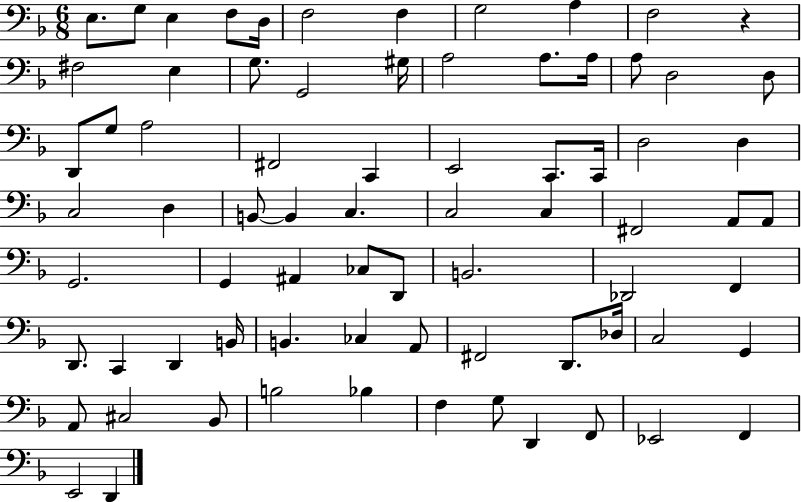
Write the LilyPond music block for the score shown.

{
  \clef bass
  \numericTimeSignature
  \time 6/8
  \key f \major
  e8. g8 e4 f8 d16 | f2 f4 | g2 a4 | f2 r4 | \break fis2 e4 | g8. g,2 gis16 | a2 a8. a16 | a8 d2 d8 | \break d,8 g8 a2 | fis,2 c,4 | e,2 c,8. c,16 | d2 d4 | \break c2 d4 | b,8~ b,4 c4. | c2 c4 | fis,2 a,8 a,8 | \break g,2. | g,4 ais,4 ces8 d,8 | b,2. | des,2 f,4 | \break d,8. c,4 d,4 b,16 | b,4. ces4 a,8 | fis,2 d,8. des16 | c2 g,4 | \break a,8 cis2 bes,8 | b2 bes4 | f4 g8 d,4 f,8 | ees,2 f,4 | \break e,2 d,4 | \bar "|."
}